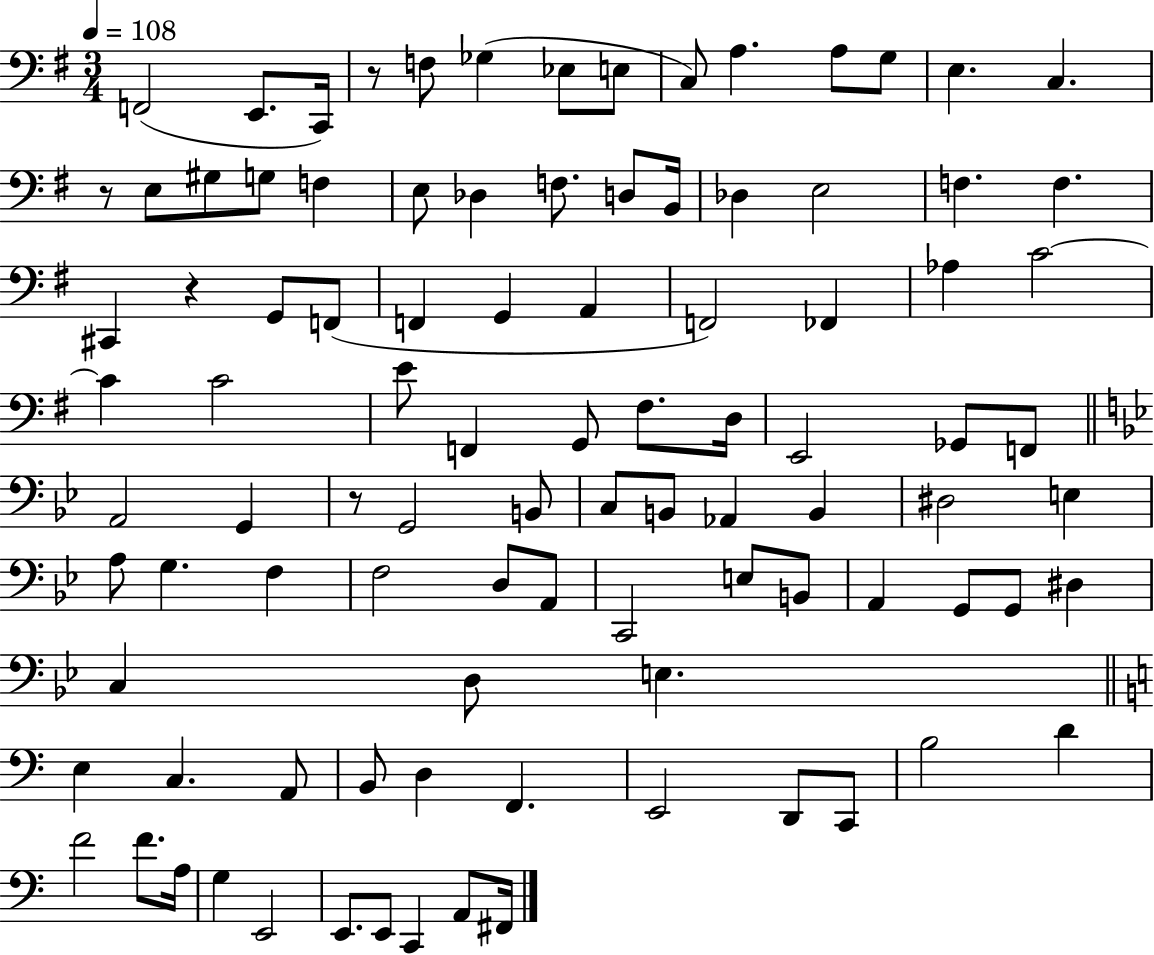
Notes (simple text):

F2/h E2/e. C2/s R/e F3/e Gb3/q Eb3/e E3/e C3/e A3/q. A3/e G3/e E3/q. C3/q. R/e E3/e G#3/e G3/e F3/q E3/e Db3/q F3/e. D3/e B2/s Db3/q E3/h F3/q. F3/q. C#2/q R/q G2/e F2/e F2/q G2/q A2/q F2/h Fb2/q Ab3/q C4/h C4/q C4/h E4/e F2/q G2/e F#3/e. D3/s E2/h Gb2/e F2/e A2/h G2/q R/e G2/h B2/e C3/e B2/e Ab2/q B2/q D#3/h E3/q A3/e G3/q. F3/q F3/h D3/e A2/e C2/h E3/e B2/e A2/q G2/e G2/e D#3/q C3/q D3/e E3/q. E3/q C3/q. A2/e B2/e D3/q F2/q. E2/h D2/e C2/e B3/h D4/q F4/h F4/e. A3/s G3/q E2/h E2/e. E2/e C2/q A2/e F#2/s